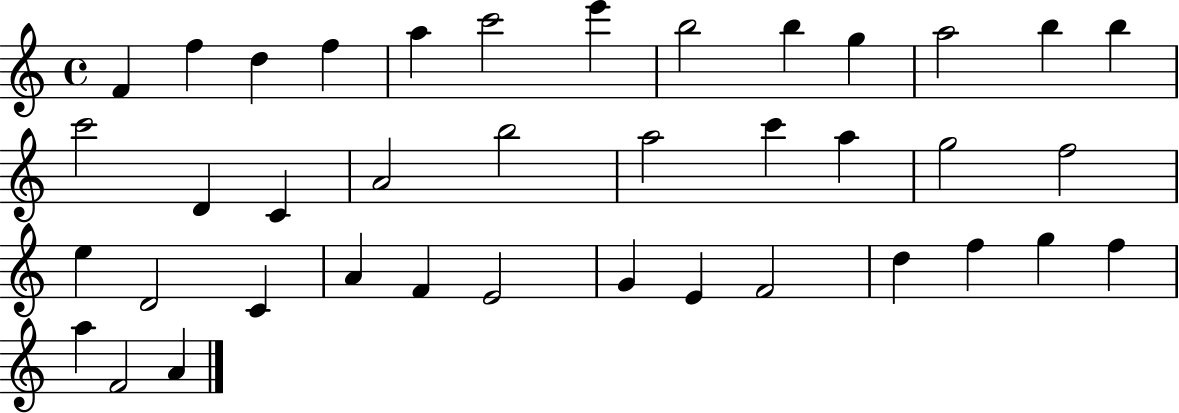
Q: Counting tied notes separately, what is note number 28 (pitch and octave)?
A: F4